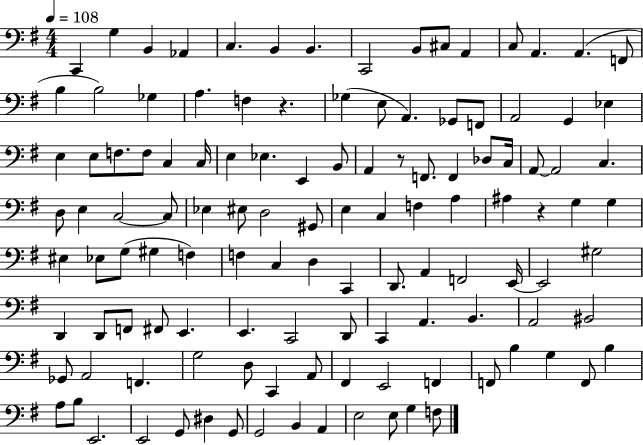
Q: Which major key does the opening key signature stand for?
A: G major